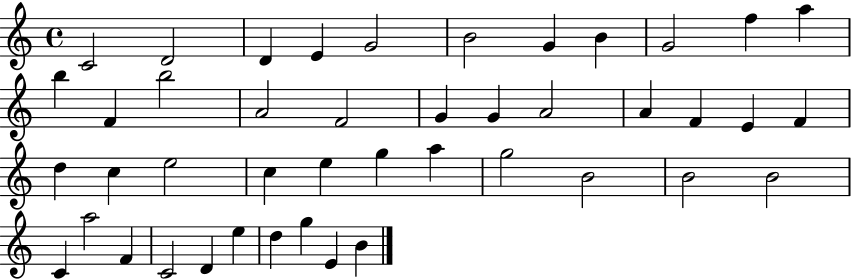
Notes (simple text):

C4/h D4/h D4/q E4/q G4/h B4/h G4/q B4/q G4/h F5/q A5/q B5/q F4/q B5/h A4/h F4/h G4/q G4/q A4/h A4/q F4/q E4/q F4/q D5/q C5/q E5/h C5/q E5/q G5/q A5/q G5/h B4/h B4/h B4/h C4/q A5/h F4/q C4/h D4/q E5/q D5/q G5/q E4/q B4/q